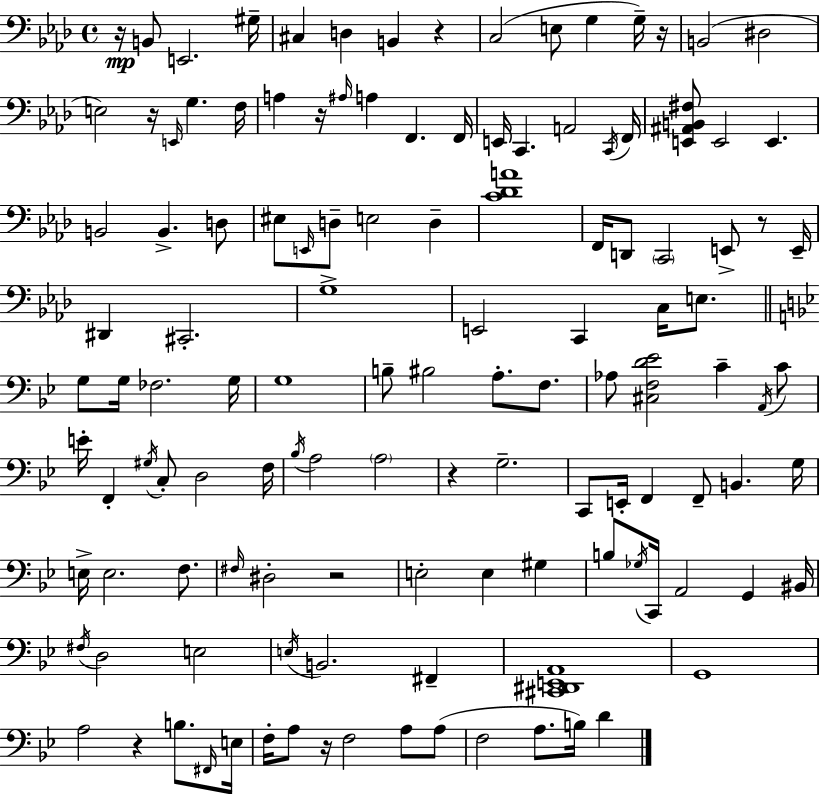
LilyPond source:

{
  \clef bass
  \time 4/4
  \defaultTimeSignature
  \key aes \major
  r16\mp b,8 e,2. gis16-- | cis4 d4 b,4 r4 | c2( e8 g4 g16--) r16 | b,2( dis2 | \break e2) r16 \grace { e,16 } g4. f16 | a4 r16 \grace { ais16 } a4 f,4. f,16 | e,16 c,4. a,2 \acciaccatura { c,16 } f,16 | <e, ais, b, fis>8 e,2 e,4. | \break b,2 b,4.-> d8 | eis8 \grace { e,16 } d8-- e2 d4-- | <c' des' a'>1 | f,16 d,8 \parenthesize c,2 e,8-> r8 e,16-- | \break dis,4 cis,2.-. | g1-> | e,2 c,4 c16 e8. | \bar "||" \break \key bes \major g8 g16 fes2. g16 | g1 | b8-- bis2 a8.-. f8. | aes8 <cis f d' ees'>2 c'4-- \acciaccatura { a,16 } c'8 | \break e'16-. f,4-. \acciaccatura { gis16 } c8-. d2 f16 | \acciaccatura { bes16 } a2 \parenthesize a2 | r4 g2.-- | c,8 e,16-. f,4 f,8-- b,4. g16 | \break e16-> e2. f8. | \grace { fis16 } dis2-. r2 | e2-. e4 gis4 | b8 \acciaccatura { ges16 } c,16 a,2 g,4 bis,16 | \break \acciaccatura { fis16 } d2 e2 | \acciaccatura { e16 } b,2. fis,4-- | <cis, dis, e, a,>1 | g,1 | \break a2 r4 b8. \grace { fis,16 } e16 | f16-. a8 r16 f2 a8 a8( | f2 a8. b16) d'4 | \bar "|."
}